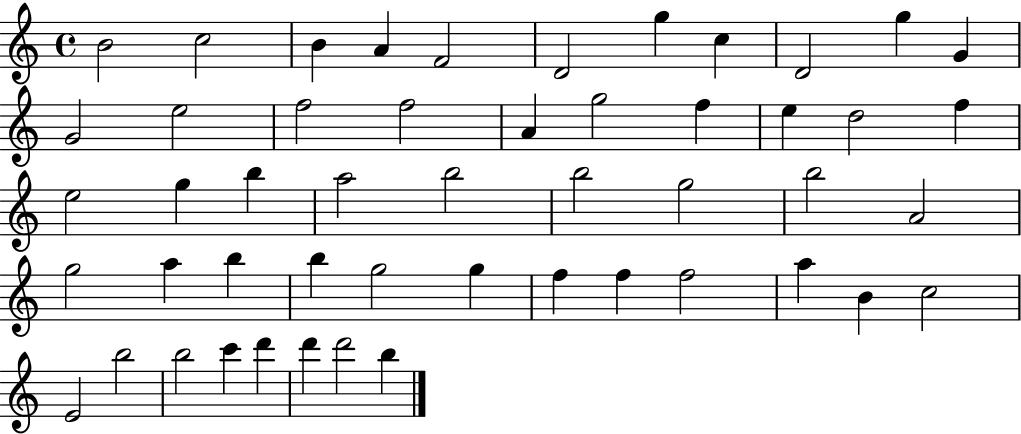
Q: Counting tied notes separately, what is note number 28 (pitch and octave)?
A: G5